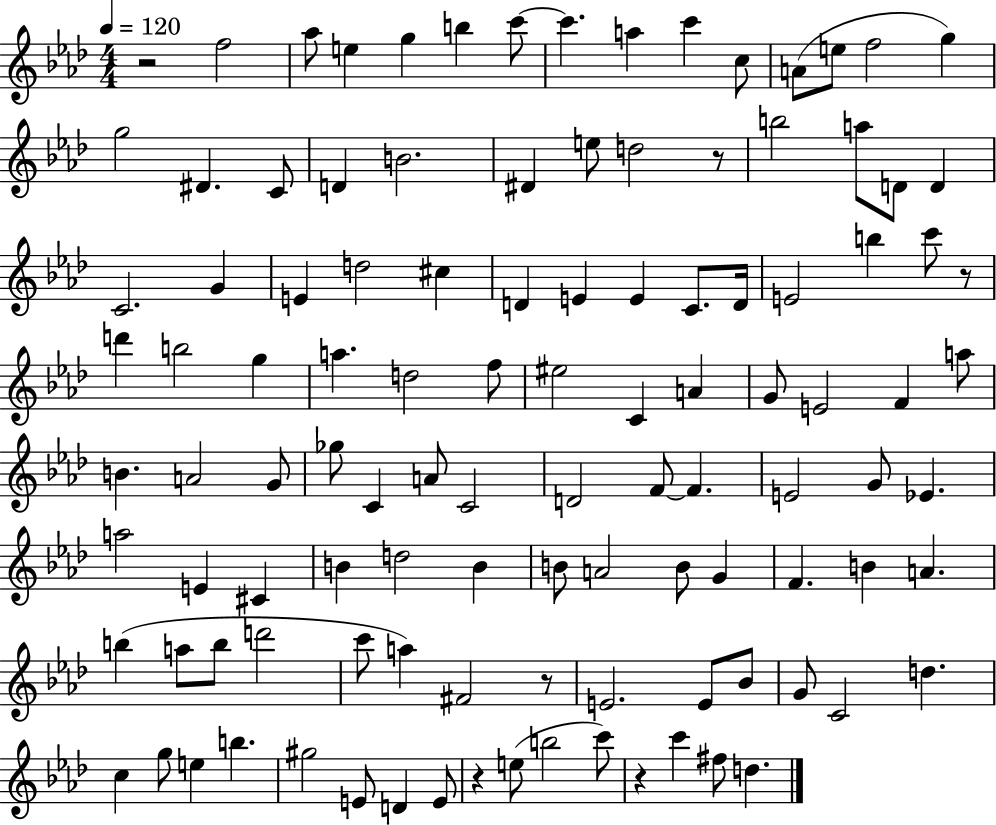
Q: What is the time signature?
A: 4/4